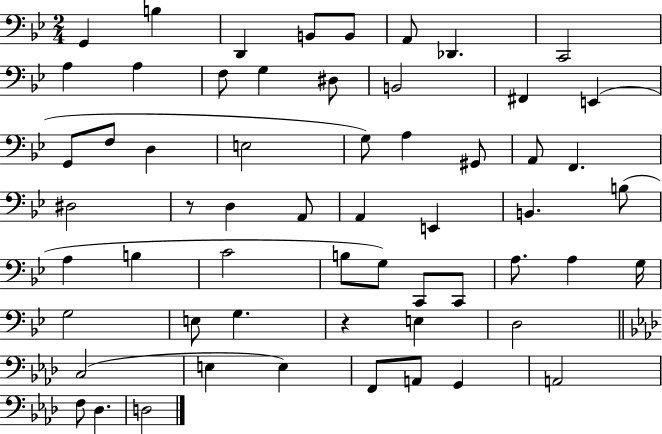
X:1
T:
M:2/4
L:1/8
K:Bb clef=bass
G,,2 =B,2 | D,,2 =B,, =B,, | A,, _D,,3 | C,,4 |
A,2 A,2 | F, G,2 ^D, | =B,,4 | ^F,,2 (=E,,2 |
G,, F, D,2 | =E,4 | G,) A,2 ^G,, | A,, F,,3 |
^D,4 | z D,2 A,, | A,,2 =E,,2 | =B,,3 (=B, |
A,2 =B,2 | C4 | =B, G,) C,, C,, | A,3/2 A,2 G,/2 |
G,4 | =E, G,3 | z2 =E,2 | D,4 ||
K:Ab clef=bass
(C,4 | =E,2 =E,2) | F,, =A,, G,,2 | =A,,4 |
F, D,3 | =D,4 |]